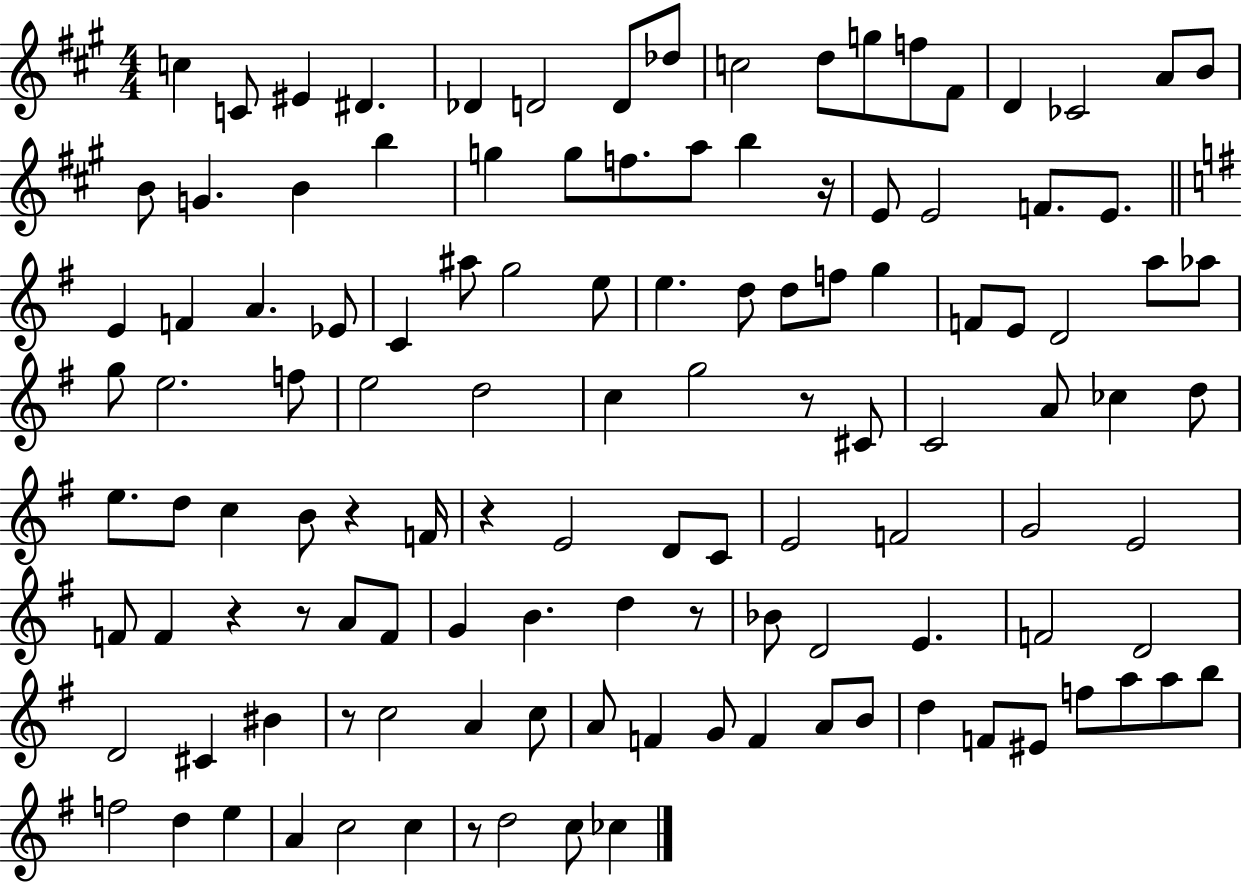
C5/q C4/e E#4/q D#4/q. Db4/q D4/h D4/e Db5/e C5/h D5/e G5/e F5/e F#4/e D4/q Cb4/h A4/e B4/e B4/e G4/q. B4/q B5/q G5/q G5/e F5/e. A5/e B5/q R/s E4/e E4/h F4/e. E4/e. E4/q F4/q A4/q. Eb4/e C4/q A#5/e G5/h E5/e E5/q. D5/e D5/e F5/e G5/q F4/e E4/e D4/h A5/e Ab5/e G5/e E5/h. F5/e E5/h D5/h C5/q G5/h R/e C#4/e C4/h A4/e Cb5/q D5/e E5/e. D5/e C5/q B4/e R/q F4/s R/q E4/h D4/e C4/e E4/h F4/h G4/h E4/h F4/e F4/q R/q R/e A4/e F4/e G4/q B4/q. D5/q R/e Bb4/e D4/h E4/q. F4/h D4/h D4/h C#4/q B#4/q R/e C5/h A4/q C5/e A4/e F4/q G4/e F4/q A4/e B4/e D5/q F4/e E#4/e F5/e A5/e A5/e B5/e F5/h D5/q E5/q A4/q C5/h C5/q R/e D5/h C5/e Cb5/q